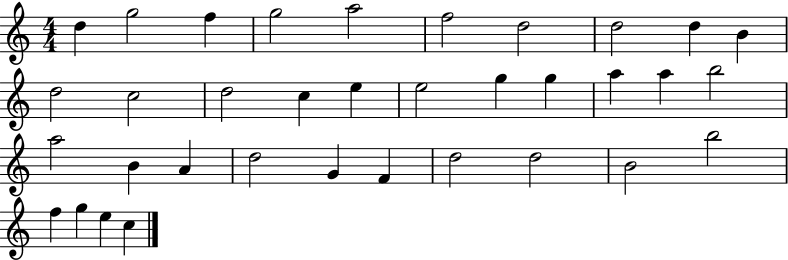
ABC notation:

X:1
T:
M:4/4
L:1/8
K:C
d2 g4 f2 | g4 a4 | f4 d4 | d4 d2 B2 |
d4 c4 | d4 c2 e2 | e4 g2 g2 | a2 a2 b4 |
a4 B2 A2 | d4 G2 F2 | d4 d4 | B4 b4 |
f2 g2 e2 c2 |]